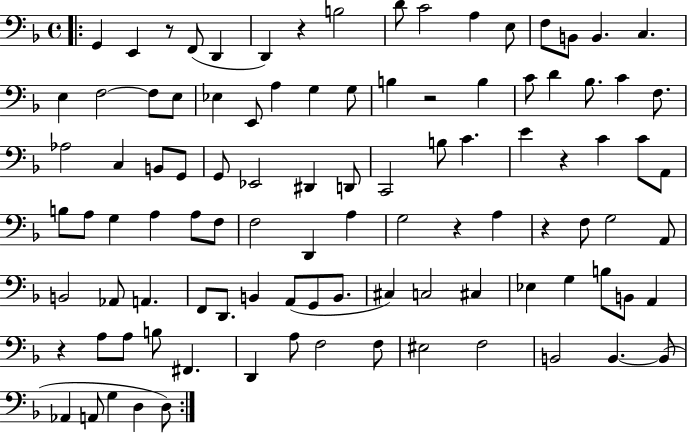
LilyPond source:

{
  \clef bass
  \time 4/4
  \defaultTimeSignature
  \key f \major
  \repeat volta 2 { \bar ".|:" g,4 e,4 r8 f,8( d,4 | d,4) r4 b2 | d'8 c'2 a4 e8 | f8 b,8 b,4. c4. | \break e4 f2~ f8 e8 | ees4 e,8 a4 g4 g8 | b4 r2 b4 | c'8 d'4 bes8. c'4 f8. | \break aes2 c4 b,8 g,8 | g,8 ees,2 dis,4 d,8 | c,2 b8 c'4. | e'4 r4 c'4 c'8 a,8 | \break b8 a8 g4 a4 a8 f8 | f2 d,4 a4 | g2 r4 a4 | r4 f8 g2 a,8 | \break b,2 aes,8 a,4. | f,8 d,8. b,4 a,8( g,8 b,8. | cis4) c2 cis4 | ees4 g4 b8 b,8 a,4 | \break r4 a8 a8 b8 fis,4. | d,4 a8 f2 f8 | eis2 f2 | b,2 b,4.~ b,8( | \break aes,4 a,8 g4 d4 d8) | }
}